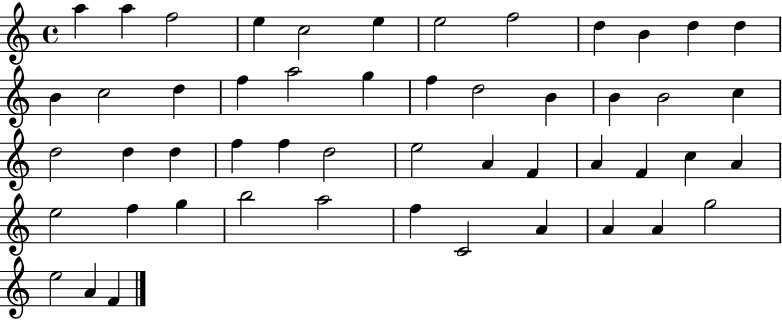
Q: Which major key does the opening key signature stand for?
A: C major